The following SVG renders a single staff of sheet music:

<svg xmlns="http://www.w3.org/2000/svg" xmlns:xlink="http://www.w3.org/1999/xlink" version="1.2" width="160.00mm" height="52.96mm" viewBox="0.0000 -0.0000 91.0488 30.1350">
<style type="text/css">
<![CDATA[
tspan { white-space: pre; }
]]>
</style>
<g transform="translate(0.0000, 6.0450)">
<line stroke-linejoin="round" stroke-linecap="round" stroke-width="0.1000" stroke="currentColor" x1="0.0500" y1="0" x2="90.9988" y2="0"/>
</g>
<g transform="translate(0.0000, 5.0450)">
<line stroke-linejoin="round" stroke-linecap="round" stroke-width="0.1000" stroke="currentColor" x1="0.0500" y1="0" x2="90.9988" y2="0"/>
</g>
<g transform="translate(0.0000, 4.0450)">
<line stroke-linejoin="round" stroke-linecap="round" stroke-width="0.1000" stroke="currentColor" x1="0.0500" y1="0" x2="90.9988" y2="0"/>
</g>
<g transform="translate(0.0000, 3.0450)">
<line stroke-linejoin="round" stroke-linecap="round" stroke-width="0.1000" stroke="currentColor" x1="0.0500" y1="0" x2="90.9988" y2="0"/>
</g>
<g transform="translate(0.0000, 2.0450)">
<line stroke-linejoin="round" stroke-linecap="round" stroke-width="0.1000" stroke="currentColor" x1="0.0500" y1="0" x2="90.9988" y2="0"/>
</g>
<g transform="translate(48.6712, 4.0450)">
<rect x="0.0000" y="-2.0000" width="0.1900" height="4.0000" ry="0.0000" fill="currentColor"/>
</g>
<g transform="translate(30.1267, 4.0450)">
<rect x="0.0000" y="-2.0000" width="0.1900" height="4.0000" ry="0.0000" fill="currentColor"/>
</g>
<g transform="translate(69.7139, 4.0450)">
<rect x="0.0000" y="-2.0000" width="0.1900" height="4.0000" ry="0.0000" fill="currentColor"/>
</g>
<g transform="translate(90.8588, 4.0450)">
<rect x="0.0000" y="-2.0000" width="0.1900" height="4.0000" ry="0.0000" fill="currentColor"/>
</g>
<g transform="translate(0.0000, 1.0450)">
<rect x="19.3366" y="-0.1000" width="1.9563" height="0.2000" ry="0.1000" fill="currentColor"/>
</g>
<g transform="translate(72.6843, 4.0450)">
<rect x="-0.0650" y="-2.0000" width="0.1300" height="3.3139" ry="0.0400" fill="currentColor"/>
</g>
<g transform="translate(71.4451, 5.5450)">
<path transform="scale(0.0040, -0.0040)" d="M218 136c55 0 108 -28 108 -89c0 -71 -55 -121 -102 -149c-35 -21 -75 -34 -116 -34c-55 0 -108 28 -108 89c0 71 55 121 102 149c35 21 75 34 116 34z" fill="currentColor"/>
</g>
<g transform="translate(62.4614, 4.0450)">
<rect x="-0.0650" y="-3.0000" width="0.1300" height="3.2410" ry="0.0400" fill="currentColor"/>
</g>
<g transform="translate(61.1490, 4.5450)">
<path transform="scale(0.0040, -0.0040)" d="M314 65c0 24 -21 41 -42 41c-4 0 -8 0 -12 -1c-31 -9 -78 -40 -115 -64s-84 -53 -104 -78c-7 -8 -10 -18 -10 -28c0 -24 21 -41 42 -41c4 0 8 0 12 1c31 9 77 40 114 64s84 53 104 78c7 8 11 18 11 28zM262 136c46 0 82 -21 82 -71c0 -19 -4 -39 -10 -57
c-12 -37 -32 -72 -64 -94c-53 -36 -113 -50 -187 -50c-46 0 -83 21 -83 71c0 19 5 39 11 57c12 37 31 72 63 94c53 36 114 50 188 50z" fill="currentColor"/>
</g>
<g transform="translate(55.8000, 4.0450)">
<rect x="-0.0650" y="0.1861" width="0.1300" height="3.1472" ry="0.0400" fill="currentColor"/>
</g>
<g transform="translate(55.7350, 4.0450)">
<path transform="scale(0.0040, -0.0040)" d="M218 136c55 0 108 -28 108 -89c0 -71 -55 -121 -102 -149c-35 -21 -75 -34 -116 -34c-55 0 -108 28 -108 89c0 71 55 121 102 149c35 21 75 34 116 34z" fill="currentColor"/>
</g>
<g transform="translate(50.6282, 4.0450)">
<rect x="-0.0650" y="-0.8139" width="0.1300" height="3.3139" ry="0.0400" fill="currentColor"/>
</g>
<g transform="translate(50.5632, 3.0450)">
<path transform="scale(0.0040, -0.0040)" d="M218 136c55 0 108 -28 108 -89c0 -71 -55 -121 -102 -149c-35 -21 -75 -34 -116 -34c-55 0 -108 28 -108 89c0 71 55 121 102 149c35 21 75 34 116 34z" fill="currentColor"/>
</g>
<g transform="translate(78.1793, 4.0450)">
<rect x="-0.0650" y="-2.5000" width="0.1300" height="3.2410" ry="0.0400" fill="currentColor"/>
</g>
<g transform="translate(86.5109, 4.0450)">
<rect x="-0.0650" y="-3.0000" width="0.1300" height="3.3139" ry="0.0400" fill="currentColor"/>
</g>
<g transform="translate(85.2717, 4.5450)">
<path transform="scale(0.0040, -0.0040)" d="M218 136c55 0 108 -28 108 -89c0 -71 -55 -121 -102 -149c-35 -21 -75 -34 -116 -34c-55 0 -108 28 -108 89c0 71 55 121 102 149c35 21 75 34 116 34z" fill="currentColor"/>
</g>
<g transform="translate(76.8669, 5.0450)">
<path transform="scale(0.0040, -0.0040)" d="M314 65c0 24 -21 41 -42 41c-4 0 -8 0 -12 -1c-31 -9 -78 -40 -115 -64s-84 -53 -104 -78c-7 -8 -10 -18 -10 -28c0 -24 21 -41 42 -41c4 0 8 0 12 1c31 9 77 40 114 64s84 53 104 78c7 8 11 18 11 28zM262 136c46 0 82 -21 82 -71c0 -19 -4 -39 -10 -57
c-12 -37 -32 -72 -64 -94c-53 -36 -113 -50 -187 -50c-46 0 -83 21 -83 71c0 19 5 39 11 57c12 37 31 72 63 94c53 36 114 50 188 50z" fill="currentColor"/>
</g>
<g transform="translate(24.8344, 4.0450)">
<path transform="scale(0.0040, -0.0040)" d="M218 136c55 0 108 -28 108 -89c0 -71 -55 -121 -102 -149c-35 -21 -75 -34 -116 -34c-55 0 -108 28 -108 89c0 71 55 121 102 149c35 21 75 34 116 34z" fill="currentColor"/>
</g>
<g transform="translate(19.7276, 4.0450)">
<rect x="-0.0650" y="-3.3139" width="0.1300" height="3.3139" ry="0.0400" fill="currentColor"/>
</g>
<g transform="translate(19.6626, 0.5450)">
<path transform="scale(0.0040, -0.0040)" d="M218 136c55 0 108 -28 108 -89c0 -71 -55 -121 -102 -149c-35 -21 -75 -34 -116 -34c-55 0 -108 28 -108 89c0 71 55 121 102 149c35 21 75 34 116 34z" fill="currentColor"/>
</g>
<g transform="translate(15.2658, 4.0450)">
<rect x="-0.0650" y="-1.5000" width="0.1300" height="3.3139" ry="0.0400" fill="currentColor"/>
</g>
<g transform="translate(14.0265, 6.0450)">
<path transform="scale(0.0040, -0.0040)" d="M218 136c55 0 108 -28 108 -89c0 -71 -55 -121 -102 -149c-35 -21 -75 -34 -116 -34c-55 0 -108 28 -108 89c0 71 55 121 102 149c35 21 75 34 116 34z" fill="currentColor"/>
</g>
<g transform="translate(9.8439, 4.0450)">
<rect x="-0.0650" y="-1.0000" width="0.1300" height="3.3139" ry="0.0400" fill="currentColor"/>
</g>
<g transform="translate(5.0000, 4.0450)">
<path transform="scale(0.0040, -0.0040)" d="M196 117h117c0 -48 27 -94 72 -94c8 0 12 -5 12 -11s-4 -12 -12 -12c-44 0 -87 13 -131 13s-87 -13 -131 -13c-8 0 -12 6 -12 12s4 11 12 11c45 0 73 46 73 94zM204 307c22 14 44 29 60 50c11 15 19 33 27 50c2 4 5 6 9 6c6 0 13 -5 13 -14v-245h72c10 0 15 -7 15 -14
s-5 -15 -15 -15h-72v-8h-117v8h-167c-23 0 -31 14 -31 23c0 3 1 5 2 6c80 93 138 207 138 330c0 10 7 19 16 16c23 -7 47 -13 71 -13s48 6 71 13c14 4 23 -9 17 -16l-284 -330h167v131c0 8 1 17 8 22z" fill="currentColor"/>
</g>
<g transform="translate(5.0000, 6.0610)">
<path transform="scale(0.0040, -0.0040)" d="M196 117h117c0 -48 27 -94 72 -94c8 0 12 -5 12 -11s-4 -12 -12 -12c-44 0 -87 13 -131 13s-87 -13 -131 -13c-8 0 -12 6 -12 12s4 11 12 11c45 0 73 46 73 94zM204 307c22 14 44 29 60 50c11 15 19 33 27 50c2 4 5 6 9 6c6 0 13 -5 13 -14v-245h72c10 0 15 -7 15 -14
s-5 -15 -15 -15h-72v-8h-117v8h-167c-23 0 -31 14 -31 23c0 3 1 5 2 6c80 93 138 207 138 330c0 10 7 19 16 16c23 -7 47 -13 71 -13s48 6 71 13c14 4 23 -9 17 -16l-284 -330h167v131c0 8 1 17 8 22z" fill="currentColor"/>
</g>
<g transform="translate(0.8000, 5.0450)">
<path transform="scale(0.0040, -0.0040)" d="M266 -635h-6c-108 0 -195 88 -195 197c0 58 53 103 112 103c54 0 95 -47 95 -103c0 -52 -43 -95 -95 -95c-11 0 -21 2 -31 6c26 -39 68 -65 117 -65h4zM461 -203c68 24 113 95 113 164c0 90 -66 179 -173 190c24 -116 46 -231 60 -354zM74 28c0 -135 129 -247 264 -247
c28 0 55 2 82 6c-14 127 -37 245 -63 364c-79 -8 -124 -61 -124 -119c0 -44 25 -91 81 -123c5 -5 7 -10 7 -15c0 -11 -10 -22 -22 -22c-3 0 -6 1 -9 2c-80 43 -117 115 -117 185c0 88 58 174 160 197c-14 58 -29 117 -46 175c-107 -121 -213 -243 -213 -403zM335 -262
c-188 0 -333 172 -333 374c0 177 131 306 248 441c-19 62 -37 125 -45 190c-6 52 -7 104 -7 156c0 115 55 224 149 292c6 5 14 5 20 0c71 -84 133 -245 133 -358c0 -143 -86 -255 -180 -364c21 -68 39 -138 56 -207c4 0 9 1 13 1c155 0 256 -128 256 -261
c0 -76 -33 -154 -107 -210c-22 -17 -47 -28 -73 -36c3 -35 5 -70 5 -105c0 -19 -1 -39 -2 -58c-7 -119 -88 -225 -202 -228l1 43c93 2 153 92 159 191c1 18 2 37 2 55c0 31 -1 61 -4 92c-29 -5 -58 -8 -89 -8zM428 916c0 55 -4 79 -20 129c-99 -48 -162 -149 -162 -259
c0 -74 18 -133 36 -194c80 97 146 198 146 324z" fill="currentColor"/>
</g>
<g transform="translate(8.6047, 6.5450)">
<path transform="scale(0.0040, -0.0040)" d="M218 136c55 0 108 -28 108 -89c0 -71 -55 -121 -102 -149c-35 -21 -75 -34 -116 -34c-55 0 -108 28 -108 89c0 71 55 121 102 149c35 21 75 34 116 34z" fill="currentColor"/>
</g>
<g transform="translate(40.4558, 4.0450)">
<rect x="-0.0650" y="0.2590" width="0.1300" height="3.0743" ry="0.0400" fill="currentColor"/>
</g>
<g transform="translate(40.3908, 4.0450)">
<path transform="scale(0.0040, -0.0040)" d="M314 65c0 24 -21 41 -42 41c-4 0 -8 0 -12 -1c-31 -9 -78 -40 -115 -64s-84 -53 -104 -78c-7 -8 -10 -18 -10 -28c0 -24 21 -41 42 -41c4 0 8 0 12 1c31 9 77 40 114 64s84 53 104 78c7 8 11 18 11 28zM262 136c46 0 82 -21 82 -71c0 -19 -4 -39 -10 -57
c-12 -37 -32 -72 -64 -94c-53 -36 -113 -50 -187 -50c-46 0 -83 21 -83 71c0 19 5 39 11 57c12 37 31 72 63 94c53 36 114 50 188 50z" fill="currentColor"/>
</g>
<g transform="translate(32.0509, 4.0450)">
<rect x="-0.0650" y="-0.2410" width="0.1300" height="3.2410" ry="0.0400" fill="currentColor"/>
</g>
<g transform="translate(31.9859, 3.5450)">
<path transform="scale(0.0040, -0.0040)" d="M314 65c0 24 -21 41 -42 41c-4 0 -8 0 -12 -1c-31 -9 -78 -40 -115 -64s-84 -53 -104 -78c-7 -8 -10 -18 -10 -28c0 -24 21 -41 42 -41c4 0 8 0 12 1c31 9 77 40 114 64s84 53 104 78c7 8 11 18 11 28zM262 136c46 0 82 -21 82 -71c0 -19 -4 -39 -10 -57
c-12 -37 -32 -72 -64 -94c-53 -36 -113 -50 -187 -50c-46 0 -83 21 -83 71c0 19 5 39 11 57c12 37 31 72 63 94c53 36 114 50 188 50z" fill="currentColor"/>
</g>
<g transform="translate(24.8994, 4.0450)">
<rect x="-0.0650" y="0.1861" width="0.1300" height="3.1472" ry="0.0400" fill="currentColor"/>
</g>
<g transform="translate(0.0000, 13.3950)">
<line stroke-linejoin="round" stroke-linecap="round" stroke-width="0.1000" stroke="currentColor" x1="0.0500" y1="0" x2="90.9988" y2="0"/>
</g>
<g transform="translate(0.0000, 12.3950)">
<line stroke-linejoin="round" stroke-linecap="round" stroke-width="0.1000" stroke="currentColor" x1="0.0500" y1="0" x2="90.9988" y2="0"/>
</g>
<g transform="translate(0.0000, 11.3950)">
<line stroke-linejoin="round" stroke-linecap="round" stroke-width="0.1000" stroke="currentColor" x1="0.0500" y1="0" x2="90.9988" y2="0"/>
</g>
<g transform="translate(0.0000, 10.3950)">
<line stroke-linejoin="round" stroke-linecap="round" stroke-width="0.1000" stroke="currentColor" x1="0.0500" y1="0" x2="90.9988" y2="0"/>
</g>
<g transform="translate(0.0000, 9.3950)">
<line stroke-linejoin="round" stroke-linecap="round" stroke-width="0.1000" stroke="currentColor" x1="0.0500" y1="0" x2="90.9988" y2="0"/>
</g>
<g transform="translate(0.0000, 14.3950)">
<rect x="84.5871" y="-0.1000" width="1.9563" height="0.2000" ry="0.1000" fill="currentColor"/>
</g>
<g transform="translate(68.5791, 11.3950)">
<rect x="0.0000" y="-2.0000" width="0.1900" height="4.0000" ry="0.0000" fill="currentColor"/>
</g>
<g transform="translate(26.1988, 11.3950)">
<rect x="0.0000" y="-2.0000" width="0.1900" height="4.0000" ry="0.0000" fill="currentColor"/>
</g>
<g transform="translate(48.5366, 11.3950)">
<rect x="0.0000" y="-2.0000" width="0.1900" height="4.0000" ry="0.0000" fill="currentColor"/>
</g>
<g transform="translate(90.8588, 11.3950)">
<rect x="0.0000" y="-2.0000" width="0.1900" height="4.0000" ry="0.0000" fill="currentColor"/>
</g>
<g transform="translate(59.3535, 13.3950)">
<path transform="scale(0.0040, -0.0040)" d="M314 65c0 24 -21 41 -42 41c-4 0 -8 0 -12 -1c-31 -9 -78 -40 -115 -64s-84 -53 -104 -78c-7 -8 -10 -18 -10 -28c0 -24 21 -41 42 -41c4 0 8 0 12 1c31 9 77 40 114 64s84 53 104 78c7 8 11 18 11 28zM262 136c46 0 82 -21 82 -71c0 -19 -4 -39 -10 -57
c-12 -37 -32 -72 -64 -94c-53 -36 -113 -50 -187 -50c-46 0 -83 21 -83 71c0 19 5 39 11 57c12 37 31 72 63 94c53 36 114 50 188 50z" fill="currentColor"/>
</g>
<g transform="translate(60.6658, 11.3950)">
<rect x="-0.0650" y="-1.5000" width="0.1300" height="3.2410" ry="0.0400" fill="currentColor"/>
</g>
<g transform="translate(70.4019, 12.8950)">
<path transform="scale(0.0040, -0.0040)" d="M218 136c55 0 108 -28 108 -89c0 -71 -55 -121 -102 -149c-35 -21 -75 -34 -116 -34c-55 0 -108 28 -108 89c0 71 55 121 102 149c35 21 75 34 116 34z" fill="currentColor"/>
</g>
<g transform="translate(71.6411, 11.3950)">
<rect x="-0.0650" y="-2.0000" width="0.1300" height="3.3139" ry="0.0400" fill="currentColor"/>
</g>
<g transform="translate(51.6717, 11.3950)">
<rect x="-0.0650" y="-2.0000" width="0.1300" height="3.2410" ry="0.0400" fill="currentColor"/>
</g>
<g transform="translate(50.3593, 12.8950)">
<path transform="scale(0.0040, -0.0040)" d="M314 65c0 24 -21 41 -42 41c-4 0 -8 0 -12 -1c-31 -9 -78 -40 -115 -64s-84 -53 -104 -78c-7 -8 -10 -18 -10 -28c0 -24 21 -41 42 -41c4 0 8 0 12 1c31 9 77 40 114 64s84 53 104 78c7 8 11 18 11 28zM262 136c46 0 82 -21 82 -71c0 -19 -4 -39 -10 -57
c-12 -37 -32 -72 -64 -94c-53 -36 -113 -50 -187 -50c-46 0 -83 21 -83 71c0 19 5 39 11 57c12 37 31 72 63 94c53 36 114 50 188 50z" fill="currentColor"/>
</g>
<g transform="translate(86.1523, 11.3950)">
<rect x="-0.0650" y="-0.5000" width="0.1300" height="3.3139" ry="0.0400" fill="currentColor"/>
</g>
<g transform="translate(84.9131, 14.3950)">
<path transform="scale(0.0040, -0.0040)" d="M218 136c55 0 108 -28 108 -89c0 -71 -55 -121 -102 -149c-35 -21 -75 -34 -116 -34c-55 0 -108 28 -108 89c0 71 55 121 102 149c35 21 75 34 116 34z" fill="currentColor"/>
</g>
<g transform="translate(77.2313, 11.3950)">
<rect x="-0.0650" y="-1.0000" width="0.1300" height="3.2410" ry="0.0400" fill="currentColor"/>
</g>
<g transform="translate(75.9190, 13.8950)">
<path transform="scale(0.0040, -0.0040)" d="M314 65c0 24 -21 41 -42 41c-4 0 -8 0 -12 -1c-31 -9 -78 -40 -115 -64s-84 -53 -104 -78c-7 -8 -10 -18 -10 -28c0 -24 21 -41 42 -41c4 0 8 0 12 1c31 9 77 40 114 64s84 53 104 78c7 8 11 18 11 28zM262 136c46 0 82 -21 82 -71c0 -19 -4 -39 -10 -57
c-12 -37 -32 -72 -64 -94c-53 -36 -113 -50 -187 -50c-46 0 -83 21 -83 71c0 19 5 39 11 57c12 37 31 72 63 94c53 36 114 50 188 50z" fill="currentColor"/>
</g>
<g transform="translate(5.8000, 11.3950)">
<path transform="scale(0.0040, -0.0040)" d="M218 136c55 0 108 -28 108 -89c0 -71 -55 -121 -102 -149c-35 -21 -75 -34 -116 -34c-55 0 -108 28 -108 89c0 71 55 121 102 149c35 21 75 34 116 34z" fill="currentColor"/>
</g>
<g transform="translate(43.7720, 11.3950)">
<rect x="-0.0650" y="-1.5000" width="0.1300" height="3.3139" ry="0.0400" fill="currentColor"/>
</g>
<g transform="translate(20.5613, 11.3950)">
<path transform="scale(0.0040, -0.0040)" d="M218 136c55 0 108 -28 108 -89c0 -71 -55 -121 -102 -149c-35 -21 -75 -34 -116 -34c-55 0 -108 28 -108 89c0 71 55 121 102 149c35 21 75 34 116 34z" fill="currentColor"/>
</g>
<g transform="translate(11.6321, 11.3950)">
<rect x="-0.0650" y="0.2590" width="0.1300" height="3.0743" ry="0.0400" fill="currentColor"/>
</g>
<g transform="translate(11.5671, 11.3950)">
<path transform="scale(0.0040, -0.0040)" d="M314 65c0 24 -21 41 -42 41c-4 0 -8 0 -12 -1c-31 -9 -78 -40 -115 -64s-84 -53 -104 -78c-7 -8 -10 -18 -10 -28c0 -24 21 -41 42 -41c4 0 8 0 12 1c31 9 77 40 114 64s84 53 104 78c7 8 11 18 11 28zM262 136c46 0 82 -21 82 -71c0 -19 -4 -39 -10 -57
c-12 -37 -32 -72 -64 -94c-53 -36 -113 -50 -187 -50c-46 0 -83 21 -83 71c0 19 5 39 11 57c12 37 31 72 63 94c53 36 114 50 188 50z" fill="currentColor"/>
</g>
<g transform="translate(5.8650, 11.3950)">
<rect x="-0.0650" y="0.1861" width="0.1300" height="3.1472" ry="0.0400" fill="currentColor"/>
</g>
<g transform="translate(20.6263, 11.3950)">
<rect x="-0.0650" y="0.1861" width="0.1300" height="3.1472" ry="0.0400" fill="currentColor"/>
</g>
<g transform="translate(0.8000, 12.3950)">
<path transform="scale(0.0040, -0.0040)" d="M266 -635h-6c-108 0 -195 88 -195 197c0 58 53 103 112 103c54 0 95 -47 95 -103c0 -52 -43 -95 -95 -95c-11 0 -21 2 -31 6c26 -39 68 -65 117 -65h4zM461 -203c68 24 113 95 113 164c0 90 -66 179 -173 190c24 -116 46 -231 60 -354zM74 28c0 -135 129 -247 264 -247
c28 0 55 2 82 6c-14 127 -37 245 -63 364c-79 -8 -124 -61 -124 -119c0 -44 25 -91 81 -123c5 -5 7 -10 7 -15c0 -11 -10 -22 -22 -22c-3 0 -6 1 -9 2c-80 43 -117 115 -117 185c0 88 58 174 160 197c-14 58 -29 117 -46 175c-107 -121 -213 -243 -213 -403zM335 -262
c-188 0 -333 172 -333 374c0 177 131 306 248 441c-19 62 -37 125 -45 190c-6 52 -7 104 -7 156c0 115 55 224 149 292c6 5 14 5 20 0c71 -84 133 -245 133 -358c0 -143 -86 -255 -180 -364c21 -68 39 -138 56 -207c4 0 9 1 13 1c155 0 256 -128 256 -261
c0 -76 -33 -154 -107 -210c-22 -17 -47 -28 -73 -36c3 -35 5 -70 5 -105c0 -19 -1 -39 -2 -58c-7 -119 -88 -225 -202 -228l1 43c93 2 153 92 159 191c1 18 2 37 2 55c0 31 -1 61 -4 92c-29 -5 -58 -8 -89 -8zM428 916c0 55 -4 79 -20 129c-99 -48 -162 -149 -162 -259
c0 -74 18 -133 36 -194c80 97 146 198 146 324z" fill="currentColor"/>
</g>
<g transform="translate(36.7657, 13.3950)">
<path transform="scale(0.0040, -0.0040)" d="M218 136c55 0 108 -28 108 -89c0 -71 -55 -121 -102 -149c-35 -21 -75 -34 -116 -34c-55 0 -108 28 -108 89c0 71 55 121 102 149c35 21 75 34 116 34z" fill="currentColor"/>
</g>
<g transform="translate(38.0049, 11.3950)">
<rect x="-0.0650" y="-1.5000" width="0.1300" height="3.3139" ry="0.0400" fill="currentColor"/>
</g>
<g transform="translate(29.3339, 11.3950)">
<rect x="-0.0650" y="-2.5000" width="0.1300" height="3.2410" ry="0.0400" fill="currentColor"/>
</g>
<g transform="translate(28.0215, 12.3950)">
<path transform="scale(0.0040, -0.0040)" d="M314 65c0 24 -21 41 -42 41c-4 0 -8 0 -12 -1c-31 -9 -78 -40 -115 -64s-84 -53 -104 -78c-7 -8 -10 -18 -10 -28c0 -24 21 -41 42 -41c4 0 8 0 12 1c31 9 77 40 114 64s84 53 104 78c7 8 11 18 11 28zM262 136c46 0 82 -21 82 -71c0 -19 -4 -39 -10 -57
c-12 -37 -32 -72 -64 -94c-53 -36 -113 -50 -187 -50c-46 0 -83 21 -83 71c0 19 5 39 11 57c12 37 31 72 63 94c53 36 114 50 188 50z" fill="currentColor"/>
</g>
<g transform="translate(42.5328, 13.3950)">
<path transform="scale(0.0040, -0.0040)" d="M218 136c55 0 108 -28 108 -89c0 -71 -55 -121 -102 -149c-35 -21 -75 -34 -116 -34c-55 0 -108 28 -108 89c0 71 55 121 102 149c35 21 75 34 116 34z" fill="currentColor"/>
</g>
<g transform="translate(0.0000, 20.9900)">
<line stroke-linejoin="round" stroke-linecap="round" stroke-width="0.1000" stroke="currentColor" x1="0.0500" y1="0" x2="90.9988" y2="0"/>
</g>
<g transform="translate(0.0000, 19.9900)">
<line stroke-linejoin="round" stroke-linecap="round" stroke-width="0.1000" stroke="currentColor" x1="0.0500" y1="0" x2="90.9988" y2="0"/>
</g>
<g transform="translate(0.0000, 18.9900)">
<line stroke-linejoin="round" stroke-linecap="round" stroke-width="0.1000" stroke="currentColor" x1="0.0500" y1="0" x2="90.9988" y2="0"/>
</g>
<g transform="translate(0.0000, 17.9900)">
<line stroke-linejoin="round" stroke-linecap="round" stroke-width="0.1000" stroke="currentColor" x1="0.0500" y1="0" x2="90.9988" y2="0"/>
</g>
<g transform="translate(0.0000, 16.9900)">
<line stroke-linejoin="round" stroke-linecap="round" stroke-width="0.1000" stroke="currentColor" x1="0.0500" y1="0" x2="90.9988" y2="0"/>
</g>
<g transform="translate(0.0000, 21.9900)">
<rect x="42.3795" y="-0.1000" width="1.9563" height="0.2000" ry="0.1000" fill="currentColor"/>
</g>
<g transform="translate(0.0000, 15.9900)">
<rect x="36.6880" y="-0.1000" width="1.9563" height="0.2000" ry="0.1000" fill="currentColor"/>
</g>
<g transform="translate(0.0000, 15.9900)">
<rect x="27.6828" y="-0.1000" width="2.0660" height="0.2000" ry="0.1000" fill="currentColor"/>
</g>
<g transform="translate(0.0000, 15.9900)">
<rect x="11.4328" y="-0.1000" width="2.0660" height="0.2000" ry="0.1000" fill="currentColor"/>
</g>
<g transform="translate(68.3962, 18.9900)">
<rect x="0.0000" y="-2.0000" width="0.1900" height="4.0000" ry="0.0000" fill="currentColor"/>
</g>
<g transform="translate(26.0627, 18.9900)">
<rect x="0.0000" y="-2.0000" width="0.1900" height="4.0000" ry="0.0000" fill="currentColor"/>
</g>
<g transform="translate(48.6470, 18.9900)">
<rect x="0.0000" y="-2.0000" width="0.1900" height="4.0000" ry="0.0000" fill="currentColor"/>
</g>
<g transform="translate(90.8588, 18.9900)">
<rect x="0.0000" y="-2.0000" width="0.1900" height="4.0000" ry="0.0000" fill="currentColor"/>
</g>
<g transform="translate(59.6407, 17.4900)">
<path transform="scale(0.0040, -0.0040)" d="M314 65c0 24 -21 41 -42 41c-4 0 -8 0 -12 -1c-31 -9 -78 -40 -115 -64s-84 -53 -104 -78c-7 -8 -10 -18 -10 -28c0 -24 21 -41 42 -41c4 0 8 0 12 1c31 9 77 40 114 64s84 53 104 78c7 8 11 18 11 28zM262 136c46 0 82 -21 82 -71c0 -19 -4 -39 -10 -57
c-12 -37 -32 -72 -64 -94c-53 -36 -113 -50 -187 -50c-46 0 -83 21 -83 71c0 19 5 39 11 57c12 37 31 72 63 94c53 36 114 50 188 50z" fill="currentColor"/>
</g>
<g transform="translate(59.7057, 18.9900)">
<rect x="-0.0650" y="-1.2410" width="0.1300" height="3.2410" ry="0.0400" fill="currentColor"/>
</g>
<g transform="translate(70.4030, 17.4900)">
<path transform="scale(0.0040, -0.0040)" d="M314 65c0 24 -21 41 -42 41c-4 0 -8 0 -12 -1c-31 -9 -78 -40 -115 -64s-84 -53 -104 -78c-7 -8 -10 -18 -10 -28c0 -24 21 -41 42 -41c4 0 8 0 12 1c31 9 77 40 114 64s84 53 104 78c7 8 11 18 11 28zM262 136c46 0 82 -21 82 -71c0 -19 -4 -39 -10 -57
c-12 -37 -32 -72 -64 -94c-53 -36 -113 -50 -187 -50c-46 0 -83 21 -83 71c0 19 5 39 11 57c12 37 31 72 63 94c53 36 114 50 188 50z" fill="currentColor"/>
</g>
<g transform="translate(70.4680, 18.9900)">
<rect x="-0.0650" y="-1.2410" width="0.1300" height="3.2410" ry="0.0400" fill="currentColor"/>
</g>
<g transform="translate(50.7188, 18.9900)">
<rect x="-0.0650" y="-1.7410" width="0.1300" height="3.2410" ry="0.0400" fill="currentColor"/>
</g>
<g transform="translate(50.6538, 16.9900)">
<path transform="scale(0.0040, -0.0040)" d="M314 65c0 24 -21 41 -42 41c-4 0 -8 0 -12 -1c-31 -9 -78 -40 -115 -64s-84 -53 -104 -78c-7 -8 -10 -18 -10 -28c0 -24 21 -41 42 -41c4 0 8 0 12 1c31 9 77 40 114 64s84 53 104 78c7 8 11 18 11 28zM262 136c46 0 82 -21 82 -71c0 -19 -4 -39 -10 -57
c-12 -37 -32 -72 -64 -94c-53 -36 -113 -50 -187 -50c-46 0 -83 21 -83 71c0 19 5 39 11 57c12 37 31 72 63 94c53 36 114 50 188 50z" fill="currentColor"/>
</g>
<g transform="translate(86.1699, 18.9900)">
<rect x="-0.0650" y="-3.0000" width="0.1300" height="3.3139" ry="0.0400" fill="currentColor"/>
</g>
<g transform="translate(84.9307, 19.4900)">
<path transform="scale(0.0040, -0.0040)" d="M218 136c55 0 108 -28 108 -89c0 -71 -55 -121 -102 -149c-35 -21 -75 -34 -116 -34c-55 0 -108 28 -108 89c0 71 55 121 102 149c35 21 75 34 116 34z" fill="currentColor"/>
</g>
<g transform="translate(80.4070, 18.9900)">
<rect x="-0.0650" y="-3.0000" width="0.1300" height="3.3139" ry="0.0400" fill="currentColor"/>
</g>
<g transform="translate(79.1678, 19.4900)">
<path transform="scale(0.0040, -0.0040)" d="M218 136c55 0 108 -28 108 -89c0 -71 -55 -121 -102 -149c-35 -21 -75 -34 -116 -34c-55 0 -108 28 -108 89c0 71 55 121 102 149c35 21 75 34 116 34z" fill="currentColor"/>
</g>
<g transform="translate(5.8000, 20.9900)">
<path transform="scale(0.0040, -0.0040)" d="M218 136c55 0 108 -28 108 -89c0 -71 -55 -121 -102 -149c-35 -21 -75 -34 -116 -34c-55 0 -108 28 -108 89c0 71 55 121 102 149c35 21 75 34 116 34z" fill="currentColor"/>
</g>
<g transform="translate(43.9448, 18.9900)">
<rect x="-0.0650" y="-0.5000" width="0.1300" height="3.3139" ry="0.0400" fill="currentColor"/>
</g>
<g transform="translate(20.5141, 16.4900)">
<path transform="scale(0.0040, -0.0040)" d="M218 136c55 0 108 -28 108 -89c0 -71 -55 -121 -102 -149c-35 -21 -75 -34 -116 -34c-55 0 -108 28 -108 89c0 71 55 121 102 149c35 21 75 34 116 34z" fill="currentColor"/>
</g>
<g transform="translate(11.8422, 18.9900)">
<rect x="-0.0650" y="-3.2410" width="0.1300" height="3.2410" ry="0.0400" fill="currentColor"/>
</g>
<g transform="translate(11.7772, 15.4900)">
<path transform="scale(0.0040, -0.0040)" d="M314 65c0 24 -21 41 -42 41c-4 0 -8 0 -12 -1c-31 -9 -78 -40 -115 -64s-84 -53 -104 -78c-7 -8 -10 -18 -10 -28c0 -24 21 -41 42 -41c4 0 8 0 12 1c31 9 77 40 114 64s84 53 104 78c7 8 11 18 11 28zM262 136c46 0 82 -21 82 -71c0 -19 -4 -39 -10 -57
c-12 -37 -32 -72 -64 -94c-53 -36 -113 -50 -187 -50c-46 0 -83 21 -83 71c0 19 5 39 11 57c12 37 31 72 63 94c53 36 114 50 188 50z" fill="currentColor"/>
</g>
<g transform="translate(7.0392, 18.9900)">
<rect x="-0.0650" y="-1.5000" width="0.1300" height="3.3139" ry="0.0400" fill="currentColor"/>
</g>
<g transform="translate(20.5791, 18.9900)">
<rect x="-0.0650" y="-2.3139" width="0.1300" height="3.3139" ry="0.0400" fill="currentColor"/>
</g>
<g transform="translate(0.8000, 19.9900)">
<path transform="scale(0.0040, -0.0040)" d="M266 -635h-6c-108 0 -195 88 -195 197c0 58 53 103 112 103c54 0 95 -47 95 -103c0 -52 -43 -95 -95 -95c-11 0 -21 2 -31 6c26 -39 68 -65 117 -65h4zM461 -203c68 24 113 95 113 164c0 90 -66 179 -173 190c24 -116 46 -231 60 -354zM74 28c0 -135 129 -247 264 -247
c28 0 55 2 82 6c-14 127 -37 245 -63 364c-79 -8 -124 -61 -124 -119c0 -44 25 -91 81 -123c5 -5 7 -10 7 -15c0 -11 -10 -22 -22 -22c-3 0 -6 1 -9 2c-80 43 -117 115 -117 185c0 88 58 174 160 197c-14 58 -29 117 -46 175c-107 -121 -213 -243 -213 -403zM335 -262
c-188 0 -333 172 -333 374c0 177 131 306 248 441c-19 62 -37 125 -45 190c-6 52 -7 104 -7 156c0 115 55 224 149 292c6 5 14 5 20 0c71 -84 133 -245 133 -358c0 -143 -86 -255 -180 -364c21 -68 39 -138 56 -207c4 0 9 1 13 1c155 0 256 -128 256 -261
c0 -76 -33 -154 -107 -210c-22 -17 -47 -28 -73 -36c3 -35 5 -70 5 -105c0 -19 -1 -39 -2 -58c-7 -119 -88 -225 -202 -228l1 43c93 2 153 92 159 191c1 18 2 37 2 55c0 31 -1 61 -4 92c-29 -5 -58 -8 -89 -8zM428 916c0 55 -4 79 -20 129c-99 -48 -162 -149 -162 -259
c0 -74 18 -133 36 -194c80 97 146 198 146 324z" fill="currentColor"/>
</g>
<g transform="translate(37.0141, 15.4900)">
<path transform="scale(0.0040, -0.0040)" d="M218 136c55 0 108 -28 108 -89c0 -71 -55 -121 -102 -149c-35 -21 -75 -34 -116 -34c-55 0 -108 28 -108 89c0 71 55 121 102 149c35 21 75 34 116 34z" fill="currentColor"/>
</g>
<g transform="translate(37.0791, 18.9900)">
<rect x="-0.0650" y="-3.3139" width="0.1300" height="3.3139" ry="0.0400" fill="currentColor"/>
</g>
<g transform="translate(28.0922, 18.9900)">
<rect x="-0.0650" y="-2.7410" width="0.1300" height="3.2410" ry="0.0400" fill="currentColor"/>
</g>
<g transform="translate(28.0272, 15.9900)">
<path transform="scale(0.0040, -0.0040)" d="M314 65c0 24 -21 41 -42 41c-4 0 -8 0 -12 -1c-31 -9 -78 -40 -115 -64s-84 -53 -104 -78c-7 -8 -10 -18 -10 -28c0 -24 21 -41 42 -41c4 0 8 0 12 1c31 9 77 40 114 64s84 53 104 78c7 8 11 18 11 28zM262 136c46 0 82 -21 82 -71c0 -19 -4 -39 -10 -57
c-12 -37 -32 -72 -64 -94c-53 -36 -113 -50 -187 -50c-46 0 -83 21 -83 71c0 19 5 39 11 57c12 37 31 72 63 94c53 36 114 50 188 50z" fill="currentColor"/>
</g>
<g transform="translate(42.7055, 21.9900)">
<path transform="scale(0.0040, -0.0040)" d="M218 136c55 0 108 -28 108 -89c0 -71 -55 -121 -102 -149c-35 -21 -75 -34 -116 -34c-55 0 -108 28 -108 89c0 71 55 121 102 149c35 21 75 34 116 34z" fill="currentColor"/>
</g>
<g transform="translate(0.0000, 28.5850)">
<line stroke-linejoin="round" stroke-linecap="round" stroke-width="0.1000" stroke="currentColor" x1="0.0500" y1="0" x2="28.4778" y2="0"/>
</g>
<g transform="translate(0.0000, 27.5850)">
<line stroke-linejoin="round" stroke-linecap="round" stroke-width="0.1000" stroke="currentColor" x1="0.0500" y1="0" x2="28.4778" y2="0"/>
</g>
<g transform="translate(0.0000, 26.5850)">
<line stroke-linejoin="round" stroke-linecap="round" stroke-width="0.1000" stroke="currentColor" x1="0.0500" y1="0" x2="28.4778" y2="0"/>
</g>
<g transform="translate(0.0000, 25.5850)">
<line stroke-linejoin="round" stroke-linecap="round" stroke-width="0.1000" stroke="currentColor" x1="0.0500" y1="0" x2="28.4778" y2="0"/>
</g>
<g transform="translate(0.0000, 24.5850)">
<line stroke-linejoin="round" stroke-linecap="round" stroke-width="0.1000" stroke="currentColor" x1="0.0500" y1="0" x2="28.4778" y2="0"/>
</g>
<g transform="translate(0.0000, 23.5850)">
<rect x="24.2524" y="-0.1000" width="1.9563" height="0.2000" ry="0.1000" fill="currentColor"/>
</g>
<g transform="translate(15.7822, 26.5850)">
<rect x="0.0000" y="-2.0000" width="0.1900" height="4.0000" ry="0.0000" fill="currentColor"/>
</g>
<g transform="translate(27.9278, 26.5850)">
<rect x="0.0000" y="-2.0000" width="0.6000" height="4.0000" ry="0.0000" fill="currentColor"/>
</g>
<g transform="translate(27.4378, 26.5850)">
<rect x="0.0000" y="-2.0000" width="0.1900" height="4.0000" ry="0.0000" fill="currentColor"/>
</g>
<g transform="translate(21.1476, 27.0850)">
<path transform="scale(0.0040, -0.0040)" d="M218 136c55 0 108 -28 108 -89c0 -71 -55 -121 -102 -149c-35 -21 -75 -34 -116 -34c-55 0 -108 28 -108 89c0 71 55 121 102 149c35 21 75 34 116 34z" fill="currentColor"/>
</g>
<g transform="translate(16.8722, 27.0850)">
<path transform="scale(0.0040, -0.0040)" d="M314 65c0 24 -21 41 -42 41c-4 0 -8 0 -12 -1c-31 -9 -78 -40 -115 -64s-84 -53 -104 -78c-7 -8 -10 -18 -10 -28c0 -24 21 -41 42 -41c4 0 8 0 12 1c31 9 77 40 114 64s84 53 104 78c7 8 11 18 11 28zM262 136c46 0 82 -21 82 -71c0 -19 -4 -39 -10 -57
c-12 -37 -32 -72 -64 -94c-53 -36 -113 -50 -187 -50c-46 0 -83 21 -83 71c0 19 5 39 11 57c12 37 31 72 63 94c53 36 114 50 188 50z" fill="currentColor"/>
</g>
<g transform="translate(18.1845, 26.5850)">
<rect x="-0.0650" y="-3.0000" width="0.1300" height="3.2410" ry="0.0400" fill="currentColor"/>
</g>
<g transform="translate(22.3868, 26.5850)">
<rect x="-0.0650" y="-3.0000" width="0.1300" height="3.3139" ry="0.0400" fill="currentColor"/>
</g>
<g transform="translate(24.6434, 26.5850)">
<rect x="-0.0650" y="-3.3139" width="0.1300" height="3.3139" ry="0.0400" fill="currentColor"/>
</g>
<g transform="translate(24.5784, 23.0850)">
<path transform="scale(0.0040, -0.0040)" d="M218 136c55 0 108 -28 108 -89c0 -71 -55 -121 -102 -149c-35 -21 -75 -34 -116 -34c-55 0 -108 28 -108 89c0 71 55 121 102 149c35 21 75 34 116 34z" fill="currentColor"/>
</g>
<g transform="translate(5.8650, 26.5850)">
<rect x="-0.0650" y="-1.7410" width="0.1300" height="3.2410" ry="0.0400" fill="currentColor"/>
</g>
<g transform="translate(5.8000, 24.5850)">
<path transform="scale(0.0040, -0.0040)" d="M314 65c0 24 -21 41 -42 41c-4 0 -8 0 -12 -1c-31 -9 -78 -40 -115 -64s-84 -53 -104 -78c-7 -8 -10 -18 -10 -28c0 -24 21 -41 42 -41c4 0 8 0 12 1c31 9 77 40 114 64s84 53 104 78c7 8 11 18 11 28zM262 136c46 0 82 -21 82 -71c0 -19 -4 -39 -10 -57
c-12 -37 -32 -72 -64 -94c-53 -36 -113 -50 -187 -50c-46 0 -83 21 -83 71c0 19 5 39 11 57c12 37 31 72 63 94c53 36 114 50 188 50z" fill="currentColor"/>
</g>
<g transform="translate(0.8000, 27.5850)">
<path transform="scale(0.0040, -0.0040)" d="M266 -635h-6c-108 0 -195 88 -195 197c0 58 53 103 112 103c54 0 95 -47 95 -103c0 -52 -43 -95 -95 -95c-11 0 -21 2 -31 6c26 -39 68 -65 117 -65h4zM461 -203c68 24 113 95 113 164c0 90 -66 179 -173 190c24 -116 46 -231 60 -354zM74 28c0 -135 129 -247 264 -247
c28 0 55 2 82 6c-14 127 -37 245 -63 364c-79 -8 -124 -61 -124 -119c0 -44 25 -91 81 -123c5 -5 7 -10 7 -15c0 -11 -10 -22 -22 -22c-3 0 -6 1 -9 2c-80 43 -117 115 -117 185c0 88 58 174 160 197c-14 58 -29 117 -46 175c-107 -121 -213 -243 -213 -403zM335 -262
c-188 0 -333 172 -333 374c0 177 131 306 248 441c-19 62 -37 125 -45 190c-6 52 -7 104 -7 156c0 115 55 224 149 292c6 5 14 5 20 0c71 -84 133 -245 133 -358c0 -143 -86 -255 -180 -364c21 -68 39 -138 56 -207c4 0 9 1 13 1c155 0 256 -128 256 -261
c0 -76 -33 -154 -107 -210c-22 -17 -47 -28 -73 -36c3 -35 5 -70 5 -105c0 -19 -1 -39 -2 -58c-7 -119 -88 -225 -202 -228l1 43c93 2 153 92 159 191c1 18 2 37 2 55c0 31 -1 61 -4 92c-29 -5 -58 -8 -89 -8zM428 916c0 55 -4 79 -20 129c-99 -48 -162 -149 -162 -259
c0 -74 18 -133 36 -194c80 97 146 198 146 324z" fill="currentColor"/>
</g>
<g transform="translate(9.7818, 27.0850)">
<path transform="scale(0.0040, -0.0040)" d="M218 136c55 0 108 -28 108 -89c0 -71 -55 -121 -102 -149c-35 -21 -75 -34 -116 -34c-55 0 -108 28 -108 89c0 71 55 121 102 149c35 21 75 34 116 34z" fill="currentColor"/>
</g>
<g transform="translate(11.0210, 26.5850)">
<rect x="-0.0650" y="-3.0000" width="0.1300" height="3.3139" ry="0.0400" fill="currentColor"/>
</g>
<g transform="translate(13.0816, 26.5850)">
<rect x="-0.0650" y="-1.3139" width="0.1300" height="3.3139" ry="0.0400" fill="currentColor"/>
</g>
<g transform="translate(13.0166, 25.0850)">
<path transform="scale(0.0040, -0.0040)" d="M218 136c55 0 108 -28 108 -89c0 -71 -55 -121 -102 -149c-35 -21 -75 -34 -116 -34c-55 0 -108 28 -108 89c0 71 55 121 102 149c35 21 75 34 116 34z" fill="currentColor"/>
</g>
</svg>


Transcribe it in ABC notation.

X:1
T:
M:4/4
L:1/8
K:C
D2 E2 b2 B2 | c4 B4 | d2 B2 A4 | F2 G4 A2 |
B2 B4 B2 | G4 E2 E2 | F4 E4 | F2 D4 C2 |
E2 b4 g2 | a4 b2 C2 | f4 e4 | e4 A2 A2 |
f4 A2 e2 | A4 A2 b2 |]